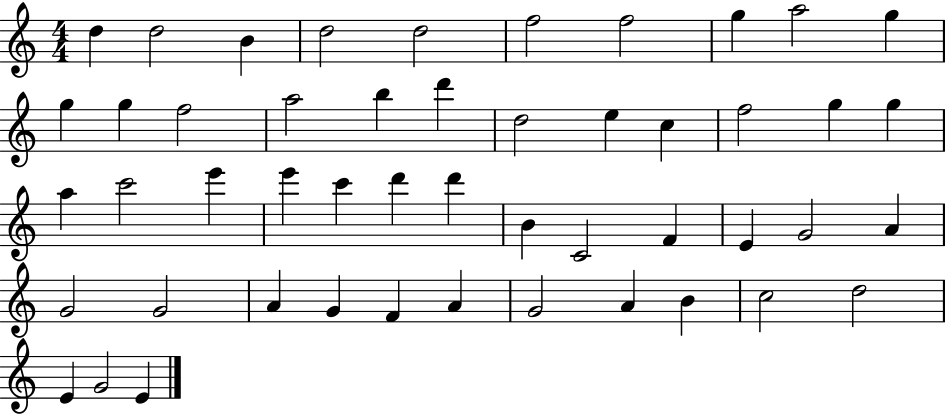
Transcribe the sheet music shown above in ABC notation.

X:1
T:
M:4/4
L:1/8
K:C
d2 d4 B2 | d4 d4 | f4 f4 | g2 a4 g2 |
g2 g2 f4 | a4 b2 d'2 | d4 e2 c2 | f4 g2 g2 |
a2 c'4 e'2 | e'2 c'2 d'2 d'2 | B2 C4 F2 | E2 G4 A2 |
G4 G4 | A2 G2 F2 A2 | G4 A2 B2 | c4 d4 |
E2 G4 E2 |]